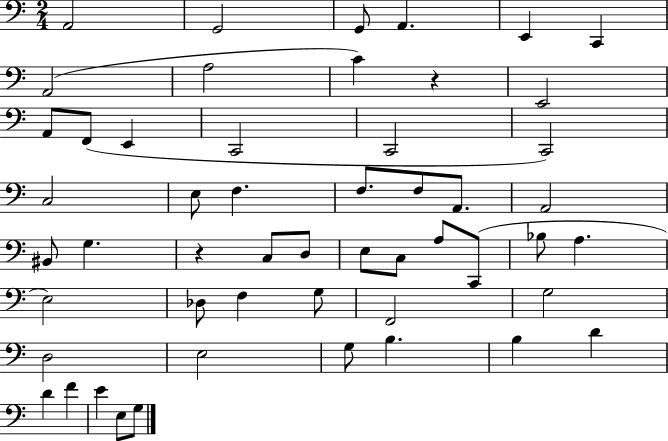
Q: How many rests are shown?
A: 2